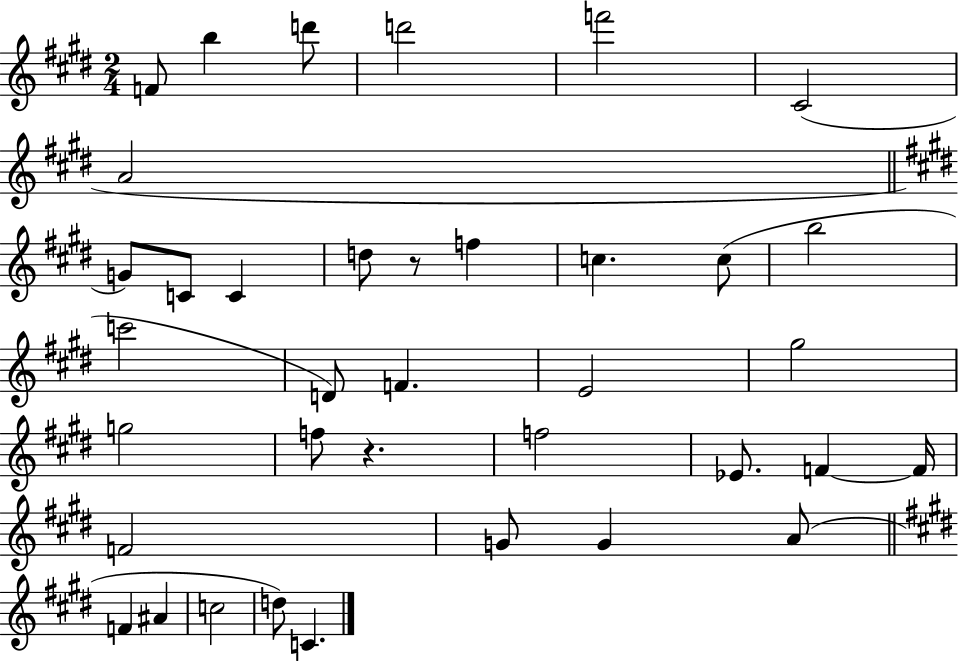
F4/e B5/q D6/e D6/h F6/h C#4/h A4/h G4/e C4/e C4/q D5/e R/e F5/q C5/q. C5/e B5/h C6/h D4/e F4/q. E4/h G#5/h G5/h F5/e R/q. F5/h Eb4/e. F4/q F4/s F4/h G4/e G4/q A4/e F4/q A#4/q C5/h D5/e C4/q.